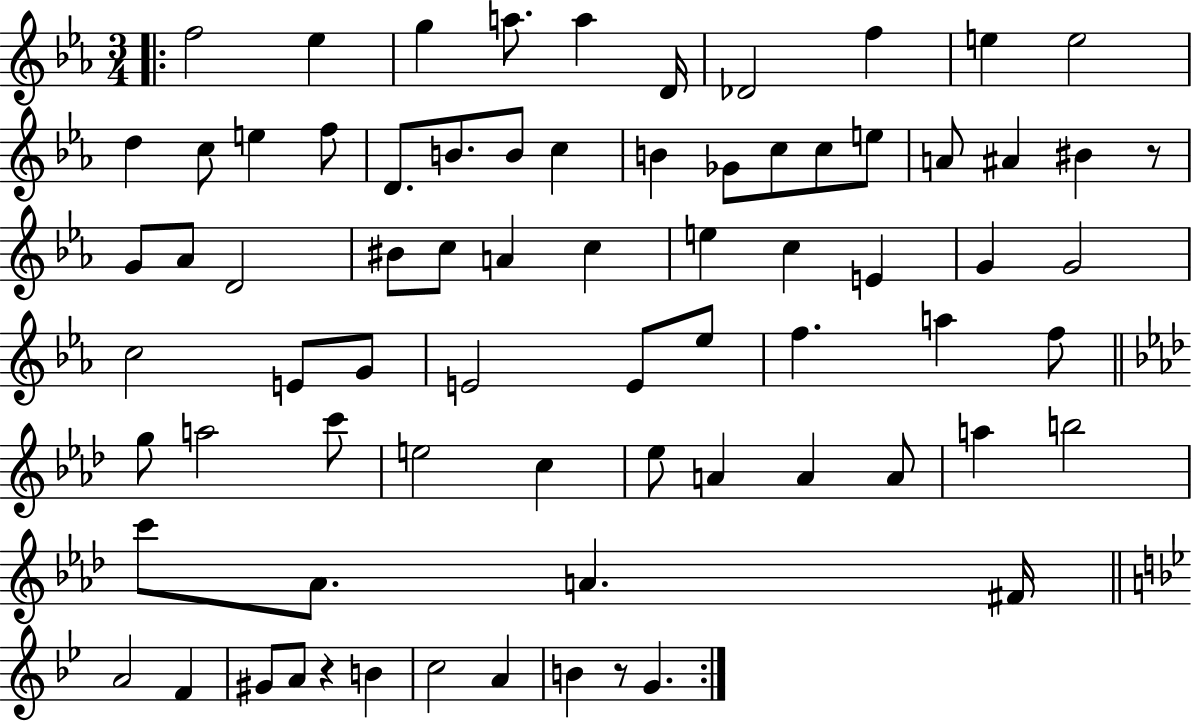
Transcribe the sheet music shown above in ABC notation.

X:1
T:
M:3/4
L:1/8
K:Eb
|: f4 e2 | g2 =a3/2 =a2 D/2 | _D4 f2 | =e2 =e4 |
d2 c =e2 f | D3/2 =B3/2 =B c2 | =B2 _G c c =e | =A ^A2 ^B2 z |
G A D4 | ^B c =A2 c2 | =e2 c2 =E2 | G2 G4 |
c4 =E G | =E4 =E _e | f3 =a2 f ||
K:Ab
g =a4 c' | =e4 c2 | e =A2 =A2 =A | =a2 =b4 |
c' A3/2 =A3 ^F/2 ||
K:Bb
A4 F2 | ^G A z2 =B2 | c4 A2 | =B2 z G3 :|